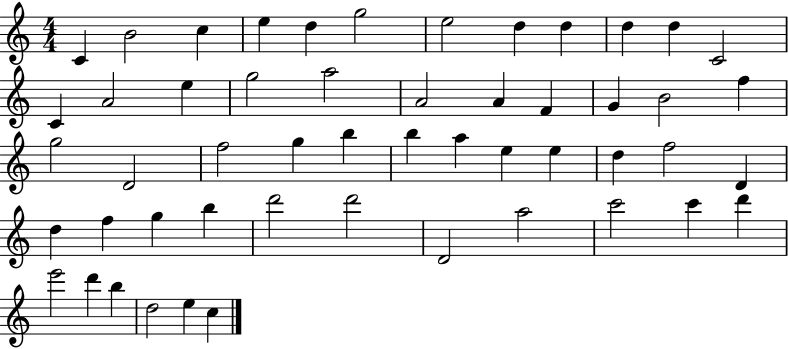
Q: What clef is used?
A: treble